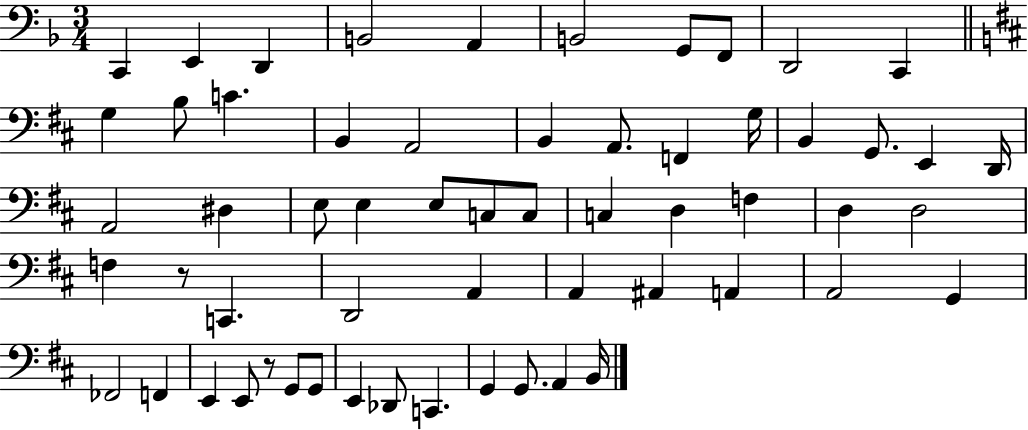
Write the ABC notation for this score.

X:1
T:
M:3/4
L:1/8
K:F clef=bass
C,,2 E,,2 D,,2 | =B,,4 A,,2 | =B,,4 G,, F,, | D,,4 C,,2 ||
K:D clef=bass
G,2 B, =C3 | B,,2 A,,4 | B,,2 A,,3/2 =F,,2 G,/2 | B,,2 G,,3/2 E,,2 D,,/2 |
A,,4 ^D,2 | E, E,2 E, =C, =C, | =C,2 D,2 =F,2 | D,2 D,4 |
=F,2 z =C,,3 | D,,4 A,,2 | A,,2 ^A,,2 =A,,2 | A,,4 G,,2 |
_F,,4 =F,,2 | E,,2 E,, z G,, G,, | E,,2 _D,, =C,,3 | G,,2 G,,3/2 A,,2 B,,/2 |]